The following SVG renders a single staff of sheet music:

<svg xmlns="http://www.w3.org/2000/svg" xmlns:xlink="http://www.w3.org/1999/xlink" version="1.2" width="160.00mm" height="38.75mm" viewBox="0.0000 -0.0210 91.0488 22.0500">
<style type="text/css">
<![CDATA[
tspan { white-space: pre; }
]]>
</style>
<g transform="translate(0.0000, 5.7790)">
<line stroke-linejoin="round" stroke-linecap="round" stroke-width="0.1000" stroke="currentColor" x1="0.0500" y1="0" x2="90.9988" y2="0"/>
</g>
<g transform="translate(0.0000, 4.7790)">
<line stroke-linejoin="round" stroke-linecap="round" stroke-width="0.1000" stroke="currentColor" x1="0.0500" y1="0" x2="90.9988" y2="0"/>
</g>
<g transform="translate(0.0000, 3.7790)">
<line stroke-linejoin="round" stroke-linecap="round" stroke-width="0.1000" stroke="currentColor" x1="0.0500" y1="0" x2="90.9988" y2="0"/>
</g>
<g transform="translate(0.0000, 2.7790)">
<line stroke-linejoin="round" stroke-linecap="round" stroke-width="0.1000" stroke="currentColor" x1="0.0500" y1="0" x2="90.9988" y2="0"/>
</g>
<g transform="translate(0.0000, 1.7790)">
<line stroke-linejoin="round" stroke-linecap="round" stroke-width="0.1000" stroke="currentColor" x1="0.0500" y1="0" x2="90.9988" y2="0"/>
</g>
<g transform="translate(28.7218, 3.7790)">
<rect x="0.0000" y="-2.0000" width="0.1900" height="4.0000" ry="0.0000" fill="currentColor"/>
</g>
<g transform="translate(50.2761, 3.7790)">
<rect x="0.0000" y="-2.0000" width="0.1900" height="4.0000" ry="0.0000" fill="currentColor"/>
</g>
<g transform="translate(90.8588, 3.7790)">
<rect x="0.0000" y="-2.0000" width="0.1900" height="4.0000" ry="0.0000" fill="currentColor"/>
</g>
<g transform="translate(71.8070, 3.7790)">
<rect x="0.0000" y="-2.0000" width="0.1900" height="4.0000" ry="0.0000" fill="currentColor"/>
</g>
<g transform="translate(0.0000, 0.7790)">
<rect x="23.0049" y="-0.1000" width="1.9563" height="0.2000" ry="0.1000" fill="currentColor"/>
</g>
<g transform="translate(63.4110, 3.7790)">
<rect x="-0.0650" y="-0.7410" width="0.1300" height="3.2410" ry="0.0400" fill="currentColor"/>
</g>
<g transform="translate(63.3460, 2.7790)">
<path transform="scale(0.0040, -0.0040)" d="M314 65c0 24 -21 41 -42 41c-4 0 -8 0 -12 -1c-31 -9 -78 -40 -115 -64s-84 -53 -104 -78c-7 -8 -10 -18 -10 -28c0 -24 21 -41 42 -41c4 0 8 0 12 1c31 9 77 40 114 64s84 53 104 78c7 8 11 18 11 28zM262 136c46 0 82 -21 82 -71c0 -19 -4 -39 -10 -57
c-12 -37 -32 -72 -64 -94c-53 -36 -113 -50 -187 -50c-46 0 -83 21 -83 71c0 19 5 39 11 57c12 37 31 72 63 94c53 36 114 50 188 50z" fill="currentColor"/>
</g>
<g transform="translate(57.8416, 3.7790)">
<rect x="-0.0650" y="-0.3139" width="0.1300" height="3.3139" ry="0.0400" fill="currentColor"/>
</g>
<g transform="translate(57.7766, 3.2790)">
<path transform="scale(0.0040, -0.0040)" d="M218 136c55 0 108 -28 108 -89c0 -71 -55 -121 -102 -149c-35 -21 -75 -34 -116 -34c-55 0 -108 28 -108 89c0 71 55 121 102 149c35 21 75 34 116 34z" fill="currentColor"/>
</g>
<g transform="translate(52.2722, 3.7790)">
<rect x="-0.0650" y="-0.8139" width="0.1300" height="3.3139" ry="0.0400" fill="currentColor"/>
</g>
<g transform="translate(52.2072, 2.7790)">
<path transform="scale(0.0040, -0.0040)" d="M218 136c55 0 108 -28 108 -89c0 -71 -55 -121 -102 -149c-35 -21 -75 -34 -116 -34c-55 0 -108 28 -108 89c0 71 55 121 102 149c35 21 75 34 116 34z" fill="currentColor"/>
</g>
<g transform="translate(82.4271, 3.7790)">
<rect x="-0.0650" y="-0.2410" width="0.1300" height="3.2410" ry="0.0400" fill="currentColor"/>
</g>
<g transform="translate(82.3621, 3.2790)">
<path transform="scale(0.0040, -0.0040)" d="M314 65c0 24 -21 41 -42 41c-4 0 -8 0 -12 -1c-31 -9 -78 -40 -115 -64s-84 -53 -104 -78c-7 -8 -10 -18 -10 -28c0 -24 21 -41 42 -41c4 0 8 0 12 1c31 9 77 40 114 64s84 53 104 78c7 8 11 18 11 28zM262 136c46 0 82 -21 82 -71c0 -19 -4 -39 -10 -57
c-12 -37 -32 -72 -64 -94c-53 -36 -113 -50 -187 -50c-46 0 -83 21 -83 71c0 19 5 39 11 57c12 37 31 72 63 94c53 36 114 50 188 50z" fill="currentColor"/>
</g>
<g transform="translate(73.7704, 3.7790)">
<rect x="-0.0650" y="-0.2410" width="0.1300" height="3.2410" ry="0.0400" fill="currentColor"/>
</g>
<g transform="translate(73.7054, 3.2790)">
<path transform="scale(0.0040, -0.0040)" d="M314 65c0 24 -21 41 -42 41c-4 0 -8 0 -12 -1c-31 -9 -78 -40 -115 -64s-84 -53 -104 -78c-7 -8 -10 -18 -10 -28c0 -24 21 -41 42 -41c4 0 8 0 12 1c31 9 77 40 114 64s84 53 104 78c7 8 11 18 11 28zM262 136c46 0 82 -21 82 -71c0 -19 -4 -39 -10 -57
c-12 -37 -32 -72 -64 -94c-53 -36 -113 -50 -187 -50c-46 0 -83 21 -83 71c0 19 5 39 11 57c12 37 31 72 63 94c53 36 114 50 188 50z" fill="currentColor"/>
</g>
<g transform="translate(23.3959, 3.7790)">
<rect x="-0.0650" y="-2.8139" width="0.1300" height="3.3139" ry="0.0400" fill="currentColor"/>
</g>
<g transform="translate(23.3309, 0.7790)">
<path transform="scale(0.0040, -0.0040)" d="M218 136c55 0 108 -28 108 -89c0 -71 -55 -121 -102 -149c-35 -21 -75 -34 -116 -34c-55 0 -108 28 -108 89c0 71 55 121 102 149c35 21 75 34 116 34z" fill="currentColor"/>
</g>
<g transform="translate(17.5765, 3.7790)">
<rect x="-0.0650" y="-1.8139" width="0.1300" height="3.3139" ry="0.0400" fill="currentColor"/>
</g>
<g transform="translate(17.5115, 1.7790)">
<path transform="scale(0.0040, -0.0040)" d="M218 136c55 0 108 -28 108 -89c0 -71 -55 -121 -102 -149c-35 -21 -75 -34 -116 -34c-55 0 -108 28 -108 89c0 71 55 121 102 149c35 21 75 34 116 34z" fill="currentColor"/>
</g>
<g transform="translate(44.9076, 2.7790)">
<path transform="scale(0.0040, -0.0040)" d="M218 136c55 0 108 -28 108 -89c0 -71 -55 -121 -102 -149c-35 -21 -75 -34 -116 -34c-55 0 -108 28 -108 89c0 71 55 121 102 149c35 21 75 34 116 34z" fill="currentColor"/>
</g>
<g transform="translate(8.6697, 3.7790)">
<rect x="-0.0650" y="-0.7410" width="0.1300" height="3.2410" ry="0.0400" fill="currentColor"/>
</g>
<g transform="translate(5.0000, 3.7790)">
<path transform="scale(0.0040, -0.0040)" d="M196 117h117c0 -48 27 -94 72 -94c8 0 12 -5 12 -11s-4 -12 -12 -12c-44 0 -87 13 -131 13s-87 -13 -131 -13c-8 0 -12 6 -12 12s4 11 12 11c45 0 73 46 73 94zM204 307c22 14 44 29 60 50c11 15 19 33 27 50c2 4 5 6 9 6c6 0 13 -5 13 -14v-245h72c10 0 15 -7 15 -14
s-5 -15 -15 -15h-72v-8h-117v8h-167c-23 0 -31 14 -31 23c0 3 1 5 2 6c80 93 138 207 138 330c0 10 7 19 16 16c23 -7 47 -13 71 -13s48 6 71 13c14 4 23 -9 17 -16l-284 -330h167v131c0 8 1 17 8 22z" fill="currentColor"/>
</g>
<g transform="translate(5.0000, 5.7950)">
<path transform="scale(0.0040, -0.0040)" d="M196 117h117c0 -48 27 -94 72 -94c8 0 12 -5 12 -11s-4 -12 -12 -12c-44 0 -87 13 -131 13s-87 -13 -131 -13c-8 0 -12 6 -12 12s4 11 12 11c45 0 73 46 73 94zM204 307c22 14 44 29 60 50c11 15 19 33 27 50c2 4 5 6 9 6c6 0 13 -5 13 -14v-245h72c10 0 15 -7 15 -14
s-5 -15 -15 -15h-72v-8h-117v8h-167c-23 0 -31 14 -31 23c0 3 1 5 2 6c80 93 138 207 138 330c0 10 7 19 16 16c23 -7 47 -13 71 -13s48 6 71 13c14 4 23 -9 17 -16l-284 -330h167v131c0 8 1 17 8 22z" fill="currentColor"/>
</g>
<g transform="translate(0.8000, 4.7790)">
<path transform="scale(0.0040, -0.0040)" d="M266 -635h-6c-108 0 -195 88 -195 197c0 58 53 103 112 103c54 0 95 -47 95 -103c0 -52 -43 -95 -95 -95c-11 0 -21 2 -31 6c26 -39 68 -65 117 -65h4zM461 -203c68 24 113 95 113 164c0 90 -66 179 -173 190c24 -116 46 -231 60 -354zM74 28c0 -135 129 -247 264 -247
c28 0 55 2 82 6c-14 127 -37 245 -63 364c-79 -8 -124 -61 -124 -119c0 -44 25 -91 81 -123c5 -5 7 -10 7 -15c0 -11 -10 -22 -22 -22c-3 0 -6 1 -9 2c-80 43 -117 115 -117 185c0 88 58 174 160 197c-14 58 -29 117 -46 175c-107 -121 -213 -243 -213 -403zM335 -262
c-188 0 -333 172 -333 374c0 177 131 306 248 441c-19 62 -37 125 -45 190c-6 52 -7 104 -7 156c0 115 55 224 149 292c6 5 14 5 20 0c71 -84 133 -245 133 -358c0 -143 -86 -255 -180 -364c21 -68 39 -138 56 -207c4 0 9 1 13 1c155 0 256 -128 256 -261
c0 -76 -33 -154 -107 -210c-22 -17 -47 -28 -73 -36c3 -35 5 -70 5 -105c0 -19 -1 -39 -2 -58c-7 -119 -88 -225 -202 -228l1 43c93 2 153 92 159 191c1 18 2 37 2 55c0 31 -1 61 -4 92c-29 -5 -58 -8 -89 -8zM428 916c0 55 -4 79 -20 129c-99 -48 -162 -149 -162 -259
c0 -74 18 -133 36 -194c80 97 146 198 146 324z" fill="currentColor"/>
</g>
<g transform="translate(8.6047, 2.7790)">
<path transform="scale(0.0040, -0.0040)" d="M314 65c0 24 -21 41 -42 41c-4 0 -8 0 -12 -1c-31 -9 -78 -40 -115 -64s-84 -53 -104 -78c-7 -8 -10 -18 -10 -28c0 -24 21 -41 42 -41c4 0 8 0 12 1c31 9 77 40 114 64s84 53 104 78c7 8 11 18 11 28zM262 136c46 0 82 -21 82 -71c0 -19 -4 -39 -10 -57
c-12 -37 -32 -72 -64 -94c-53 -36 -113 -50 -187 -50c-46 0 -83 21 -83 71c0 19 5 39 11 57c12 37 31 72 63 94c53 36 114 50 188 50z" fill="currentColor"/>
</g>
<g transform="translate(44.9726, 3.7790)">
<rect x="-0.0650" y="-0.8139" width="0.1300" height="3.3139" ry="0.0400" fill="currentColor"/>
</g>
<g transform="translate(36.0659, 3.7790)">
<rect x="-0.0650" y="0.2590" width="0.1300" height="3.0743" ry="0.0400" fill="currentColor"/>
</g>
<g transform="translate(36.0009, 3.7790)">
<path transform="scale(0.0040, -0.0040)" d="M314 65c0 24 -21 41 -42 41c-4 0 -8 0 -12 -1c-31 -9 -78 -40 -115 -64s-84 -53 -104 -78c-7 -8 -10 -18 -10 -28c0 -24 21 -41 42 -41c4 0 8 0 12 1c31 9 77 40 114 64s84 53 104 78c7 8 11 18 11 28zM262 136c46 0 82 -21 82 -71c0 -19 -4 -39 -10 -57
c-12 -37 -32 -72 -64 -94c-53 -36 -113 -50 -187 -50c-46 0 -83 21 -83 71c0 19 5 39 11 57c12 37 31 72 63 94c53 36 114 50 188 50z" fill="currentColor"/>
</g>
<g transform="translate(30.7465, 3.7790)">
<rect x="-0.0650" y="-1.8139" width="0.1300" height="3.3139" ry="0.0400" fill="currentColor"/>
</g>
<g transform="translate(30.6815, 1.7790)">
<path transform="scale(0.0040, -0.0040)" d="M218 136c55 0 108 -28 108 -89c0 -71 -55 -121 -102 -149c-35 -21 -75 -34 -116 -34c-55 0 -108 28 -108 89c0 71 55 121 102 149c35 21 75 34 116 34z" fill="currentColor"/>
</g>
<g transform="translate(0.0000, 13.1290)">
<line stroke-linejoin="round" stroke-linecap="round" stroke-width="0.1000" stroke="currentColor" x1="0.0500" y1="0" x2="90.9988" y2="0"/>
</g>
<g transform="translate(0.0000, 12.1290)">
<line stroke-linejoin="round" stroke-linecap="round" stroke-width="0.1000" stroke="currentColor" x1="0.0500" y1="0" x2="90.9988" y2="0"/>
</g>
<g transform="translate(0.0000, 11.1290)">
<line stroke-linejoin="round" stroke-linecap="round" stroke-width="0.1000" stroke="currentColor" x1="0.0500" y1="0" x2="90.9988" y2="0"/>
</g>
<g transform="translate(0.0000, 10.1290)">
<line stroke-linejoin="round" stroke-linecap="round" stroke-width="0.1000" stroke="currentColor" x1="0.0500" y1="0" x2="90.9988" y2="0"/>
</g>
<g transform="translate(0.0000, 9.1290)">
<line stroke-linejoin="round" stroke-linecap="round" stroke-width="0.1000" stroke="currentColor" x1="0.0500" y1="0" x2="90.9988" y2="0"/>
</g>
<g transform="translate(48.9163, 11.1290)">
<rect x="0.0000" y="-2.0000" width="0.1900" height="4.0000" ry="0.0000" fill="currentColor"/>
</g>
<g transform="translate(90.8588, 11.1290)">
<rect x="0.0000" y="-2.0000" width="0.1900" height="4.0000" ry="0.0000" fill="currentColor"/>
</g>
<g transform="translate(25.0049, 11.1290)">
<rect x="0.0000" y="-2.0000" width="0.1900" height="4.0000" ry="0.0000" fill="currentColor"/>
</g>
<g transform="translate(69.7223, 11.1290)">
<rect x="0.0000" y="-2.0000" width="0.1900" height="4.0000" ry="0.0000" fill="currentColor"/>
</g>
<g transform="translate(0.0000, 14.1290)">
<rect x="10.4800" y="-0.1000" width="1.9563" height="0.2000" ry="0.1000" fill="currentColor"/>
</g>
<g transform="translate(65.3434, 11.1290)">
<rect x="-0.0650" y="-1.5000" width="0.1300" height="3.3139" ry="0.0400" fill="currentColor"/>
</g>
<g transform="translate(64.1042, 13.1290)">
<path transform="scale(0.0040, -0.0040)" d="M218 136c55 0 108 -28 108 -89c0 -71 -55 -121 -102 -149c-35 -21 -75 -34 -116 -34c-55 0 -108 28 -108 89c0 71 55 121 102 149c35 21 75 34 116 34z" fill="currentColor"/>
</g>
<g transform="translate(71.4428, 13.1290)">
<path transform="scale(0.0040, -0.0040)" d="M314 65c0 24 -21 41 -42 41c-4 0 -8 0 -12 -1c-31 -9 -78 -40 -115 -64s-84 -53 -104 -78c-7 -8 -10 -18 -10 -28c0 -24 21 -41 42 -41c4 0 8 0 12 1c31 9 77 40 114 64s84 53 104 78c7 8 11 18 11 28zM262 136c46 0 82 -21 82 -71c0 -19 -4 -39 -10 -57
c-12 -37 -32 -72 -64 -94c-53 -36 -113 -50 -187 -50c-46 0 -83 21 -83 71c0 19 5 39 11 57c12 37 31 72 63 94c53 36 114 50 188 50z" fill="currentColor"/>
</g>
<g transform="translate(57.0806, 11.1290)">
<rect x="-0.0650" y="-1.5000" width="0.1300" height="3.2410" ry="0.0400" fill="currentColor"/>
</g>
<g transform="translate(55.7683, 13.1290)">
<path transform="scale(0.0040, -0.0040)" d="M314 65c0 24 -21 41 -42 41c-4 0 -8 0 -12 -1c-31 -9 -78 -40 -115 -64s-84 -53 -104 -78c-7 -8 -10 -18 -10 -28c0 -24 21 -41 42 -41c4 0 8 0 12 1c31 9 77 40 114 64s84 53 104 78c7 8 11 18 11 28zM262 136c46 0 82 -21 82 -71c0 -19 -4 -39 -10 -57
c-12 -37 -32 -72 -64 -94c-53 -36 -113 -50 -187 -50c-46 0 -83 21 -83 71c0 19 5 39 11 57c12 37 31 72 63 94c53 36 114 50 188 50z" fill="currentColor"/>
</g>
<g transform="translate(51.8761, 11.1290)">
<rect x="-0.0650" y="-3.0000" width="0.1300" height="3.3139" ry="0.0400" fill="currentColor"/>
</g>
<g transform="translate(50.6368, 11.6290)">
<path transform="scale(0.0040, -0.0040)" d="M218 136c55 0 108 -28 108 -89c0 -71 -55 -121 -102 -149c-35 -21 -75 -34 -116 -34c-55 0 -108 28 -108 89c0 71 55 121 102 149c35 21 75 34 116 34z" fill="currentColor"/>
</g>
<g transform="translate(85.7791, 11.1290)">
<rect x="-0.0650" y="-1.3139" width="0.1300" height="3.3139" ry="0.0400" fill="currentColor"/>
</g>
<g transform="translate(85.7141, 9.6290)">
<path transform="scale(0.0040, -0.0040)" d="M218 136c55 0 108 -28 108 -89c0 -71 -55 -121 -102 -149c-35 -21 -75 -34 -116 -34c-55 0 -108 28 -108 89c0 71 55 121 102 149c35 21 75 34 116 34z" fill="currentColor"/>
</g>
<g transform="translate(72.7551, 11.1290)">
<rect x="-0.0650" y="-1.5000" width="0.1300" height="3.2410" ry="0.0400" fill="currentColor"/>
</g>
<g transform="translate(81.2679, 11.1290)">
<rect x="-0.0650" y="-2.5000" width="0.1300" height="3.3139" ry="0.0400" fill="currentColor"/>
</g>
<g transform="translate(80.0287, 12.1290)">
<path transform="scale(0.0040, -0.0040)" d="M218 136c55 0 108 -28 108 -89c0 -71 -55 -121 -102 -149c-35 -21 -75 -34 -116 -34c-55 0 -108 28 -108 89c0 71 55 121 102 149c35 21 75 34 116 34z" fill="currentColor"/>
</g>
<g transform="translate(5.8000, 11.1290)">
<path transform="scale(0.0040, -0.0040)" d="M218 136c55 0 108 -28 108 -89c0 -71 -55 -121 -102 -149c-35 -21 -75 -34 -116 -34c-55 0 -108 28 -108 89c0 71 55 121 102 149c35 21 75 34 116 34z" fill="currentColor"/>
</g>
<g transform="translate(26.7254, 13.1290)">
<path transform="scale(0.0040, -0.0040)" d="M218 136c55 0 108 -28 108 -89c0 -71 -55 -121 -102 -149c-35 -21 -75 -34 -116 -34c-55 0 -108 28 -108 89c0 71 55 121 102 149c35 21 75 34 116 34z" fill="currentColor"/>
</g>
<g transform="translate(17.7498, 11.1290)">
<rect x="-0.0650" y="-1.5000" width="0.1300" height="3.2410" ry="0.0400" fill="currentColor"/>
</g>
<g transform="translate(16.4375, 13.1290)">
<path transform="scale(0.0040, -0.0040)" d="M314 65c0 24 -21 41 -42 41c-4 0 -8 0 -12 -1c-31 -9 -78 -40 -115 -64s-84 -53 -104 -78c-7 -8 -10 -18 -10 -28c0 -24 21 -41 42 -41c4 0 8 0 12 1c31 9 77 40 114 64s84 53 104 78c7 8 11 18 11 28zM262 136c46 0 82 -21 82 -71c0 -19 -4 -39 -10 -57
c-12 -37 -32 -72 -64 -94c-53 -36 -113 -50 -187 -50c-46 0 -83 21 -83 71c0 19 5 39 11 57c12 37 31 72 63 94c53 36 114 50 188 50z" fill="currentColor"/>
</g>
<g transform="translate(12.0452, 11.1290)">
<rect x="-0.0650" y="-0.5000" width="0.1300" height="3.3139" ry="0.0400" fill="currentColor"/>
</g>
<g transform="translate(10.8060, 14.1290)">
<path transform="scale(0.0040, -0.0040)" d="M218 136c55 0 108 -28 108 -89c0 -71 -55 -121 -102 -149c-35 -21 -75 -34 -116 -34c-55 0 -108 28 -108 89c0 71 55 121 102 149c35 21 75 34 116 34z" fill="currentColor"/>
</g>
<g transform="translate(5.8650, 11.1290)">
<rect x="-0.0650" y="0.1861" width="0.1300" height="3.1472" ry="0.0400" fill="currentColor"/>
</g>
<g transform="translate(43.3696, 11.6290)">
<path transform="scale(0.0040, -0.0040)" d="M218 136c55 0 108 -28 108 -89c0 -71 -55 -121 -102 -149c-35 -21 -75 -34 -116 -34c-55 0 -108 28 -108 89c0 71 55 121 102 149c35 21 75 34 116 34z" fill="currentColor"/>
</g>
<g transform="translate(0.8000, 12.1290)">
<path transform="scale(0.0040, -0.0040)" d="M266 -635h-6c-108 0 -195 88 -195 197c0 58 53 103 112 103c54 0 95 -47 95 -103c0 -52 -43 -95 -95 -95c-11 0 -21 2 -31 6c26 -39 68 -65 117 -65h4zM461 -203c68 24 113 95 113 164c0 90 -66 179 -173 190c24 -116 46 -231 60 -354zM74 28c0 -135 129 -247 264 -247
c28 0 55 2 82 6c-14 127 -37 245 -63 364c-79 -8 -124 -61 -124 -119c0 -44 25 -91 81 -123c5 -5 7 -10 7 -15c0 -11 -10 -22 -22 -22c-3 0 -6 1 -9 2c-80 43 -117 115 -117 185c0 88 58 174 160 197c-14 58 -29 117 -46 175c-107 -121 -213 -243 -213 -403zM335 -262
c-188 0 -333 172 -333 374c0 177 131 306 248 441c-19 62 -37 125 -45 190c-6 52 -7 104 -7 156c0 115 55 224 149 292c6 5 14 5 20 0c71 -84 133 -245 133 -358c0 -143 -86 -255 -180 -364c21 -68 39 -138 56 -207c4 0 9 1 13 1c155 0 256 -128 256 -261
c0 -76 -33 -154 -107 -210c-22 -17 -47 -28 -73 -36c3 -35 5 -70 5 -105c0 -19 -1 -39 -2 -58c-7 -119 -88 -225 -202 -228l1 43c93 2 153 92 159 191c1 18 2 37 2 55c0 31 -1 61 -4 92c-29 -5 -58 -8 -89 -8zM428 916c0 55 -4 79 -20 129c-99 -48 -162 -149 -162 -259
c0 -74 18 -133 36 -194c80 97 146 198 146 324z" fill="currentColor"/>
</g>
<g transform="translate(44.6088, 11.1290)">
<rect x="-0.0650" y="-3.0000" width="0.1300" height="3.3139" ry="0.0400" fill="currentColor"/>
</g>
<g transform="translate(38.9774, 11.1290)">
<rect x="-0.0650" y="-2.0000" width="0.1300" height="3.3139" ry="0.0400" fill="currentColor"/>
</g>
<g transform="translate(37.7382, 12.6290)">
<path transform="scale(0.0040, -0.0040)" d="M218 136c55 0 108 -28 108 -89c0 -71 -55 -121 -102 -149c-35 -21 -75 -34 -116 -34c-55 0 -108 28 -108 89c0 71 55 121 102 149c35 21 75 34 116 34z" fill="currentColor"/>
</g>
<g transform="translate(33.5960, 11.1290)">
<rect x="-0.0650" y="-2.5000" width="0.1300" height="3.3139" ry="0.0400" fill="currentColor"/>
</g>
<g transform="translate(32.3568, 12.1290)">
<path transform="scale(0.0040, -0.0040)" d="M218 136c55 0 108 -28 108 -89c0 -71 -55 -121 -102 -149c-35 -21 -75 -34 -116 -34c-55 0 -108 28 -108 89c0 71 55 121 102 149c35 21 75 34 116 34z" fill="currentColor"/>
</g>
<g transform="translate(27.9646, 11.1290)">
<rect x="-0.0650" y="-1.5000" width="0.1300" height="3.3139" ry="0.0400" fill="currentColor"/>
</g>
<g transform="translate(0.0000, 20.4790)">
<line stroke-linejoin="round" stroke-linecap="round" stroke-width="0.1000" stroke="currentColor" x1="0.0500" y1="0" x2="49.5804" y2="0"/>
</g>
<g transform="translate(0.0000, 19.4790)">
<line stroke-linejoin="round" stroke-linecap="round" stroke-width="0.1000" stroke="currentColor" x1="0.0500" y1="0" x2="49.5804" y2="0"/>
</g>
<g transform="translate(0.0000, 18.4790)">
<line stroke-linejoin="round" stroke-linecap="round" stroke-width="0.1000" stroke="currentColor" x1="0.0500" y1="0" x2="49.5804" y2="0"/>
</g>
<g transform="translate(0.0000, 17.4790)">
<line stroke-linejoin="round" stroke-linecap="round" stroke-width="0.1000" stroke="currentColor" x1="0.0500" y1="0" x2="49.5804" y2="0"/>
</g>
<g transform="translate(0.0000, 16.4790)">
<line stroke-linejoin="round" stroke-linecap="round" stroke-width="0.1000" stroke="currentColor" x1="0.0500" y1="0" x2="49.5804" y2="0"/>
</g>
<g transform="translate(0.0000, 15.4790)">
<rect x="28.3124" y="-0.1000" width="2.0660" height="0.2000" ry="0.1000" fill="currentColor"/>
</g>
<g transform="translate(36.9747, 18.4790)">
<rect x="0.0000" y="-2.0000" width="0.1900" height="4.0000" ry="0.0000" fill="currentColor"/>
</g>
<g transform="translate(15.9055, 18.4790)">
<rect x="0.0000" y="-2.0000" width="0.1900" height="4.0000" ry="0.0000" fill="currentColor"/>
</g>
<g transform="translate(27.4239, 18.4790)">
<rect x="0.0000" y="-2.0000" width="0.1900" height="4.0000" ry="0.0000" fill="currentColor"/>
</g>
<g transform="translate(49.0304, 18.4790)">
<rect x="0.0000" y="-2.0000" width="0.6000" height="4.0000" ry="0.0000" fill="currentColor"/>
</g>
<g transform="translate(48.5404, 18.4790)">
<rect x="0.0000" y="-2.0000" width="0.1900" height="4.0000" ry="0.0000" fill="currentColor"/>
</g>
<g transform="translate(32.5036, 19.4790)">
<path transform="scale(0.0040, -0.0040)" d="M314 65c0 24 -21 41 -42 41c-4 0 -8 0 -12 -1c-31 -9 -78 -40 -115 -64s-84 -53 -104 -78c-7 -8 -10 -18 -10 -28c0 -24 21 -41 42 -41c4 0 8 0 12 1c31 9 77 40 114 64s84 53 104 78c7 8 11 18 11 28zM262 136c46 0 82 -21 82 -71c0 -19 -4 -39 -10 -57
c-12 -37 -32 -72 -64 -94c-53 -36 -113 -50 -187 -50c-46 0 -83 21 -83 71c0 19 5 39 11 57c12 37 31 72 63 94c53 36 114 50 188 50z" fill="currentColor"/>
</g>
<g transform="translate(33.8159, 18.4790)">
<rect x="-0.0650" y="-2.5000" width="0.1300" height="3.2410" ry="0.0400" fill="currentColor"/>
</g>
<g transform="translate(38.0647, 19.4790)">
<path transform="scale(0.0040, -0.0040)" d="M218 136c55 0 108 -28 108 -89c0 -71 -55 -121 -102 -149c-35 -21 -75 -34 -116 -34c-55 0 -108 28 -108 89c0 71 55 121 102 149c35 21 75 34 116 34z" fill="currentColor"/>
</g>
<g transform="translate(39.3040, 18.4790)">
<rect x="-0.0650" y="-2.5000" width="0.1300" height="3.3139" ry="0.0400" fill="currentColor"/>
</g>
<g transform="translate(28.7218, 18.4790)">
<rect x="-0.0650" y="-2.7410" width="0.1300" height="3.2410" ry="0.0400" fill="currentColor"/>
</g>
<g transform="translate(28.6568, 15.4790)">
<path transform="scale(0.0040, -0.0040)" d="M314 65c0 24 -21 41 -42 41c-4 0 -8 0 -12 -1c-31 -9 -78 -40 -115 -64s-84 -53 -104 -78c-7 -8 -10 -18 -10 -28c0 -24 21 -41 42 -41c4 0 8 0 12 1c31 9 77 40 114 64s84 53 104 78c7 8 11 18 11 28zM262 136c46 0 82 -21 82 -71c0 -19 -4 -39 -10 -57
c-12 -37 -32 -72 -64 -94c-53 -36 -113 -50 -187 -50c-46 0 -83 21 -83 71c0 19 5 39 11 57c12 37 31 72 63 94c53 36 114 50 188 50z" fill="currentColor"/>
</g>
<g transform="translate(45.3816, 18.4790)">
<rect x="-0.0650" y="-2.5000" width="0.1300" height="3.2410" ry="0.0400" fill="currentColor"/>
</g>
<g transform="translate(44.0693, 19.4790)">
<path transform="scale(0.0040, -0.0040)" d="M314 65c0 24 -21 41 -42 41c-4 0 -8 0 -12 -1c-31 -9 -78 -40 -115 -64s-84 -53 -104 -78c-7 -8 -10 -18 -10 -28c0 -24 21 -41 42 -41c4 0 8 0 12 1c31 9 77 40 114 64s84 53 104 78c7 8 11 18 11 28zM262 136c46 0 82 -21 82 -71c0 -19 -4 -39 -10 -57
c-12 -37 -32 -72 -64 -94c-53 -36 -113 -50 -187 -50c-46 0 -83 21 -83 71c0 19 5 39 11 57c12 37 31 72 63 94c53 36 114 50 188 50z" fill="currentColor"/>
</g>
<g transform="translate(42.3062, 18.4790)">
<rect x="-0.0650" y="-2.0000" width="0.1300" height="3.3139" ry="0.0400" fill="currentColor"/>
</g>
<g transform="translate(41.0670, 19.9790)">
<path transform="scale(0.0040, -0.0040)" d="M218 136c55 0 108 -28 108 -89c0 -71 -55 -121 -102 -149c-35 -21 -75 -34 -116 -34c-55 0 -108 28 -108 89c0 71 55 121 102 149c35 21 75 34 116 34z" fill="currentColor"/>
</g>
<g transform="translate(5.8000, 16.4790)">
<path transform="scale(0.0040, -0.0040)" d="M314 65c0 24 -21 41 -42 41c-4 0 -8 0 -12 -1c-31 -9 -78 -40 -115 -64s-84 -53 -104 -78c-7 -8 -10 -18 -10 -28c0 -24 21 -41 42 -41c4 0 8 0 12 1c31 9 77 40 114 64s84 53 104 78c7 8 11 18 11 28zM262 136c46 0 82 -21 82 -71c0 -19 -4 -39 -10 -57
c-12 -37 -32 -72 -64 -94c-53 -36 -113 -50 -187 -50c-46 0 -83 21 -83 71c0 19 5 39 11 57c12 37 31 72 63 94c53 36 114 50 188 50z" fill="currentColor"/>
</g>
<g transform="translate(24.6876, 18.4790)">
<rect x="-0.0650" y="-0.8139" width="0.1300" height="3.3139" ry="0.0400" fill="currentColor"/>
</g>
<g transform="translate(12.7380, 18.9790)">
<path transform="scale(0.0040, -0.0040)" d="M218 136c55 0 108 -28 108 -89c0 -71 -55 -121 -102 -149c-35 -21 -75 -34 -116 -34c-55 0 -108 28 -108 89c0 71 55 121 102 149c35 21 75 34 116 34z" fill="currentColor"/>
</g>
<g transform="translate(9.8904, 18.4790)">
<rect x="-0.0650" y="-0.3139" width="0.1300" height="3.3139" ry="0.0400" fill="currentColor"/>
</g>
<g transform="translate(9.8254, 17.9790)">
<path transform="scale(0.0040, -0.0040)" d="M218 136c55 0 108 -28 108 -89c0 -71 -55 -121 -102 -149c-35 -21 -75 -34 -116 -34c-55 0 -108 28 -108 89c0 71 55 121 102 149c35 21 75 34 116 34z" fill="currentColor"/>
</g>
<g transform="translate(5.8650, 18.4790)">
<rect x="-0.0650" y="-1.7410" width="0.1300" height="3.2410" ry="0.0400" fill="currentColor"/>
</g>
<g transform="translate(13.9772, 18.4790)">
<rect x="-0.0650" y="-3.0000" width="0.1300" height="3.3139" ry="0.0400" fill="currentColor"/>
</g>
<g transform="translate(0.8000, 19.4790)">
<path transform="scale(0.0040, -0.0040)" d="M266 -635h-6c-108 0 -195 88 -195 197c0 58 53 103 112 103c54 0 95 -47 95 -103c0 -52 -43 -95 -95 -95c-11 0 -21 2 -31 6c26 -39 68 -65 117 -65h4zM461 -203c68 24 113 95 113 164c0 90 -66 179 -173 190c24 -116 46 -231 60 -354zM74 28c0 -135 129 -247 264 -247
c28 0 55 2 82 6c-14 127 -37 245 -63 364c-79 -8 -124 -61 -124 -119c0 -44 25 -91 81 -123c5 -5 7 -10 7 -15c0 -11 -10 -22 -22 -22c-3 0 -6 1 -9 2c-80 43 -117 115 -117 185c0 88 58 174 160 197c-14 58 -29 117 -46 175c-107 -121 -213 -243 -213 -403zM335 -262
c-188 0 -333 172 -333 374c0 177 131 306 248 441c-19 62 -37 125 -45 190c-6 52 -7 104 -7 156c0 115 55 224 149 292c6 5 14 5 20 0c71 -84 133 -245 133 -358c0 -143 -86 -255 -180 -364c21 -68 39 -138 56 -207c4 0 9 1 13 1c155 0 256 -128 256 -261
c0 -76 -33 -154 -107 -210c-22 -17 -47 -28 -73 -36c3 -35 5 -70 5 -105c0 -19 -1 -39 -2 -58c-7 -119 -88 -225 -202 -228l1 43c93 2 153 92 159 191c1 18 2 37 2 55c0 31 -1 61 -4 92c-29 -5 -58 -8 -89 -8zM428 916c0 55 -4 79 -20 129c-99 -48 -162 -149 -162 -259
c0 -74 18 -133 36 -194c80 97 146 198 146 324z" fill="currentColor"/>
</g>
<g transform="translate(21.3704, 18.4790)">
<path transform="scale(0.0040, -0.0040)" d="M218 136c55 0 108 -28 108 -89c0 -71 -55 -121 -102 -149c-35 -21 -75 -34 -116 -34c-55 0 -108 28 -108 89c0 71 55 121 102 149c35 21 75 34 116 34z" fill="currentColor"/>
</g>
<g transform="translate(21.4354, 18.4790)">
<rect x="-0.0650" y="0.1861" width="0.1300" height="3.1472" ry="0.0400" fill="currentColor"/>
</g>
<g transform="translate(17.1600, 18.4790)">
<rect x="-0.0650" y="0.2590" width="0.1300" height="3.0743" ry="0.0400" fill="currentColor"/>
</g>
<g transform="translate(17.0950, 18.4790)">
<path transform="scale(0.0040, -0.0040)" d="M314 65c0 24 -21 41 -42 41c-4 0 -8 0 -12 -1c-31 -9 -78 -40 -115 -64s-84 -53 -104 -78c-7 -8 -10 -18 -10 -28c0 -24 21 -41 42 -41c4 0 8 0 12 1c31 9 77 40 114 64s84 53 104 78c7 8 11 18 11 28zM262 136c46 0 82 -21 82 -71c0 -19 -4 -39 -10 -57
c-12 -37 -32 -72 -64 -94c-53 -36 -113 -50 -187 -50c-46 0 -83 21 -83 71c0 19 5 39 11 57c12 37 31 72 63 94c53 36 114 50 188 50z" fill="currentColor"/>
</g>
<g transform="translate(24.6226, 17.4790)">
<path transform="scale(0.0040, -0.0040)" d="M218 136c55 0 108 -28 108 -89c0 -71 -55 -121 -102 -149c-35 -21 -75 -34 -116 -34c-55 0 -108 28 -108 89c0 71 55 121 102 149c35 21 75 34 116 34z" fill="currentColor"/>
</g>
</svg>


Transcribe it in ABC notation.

X:1
T:
M:4/4
L:1/8
K:C
d4 f2 a2 | f2 B4 d2 | d2 c2 d4 | c4 c4 |
B2 C2 E4 | E2 G2 F2 A2 | A2 E4 E2 | E4 G2 e2 |
f4 c2 A2 | B4 B2 d2 | a4 G4 | G2 F2 G4 |]